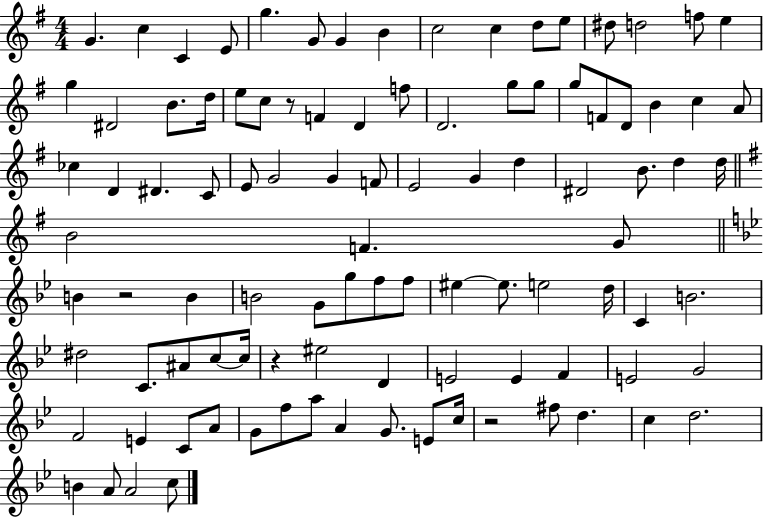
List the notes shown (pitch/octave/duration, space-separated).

G4/q. C5/q C4/q E4/e G5/q. G4/e G4/q B4/q C5/h C5/q D5/e E5/e D#5/e D5/h F5/e E5/q G5/q D#4/h B4/e. D5/s E5/e C5/e R/e F4/q D4/q F5/e D4/h. G5/e G5/e G5/e F4/e D4/e B4/q C5/q A4/e Cb5/q D4/q D#4/q. C4/e E4/e G4/h G4/q F4/e E4/h G4/q D5/q D#4/h B4/e. D5/q D5/s B4/h F4/q. G4/e B4/q R/h B4/q B4/h G4/e G5/e F5/e F5/e E#5/q E#5/e. E5/h D5/s C4/q B4/h. D#5/h C4/e. A#4/e C5/e C5/s R/q E#5/h D4/q E4/h E4/q F4/q E4/h G4/h F4/h E4/q C4/e A4/e G4/e F5/e A5/e A4/q G4/e. E4/e C5/s R/h F#5/e D5/q. C5/q D5/h. B4/q A4/e A4/h C5/e